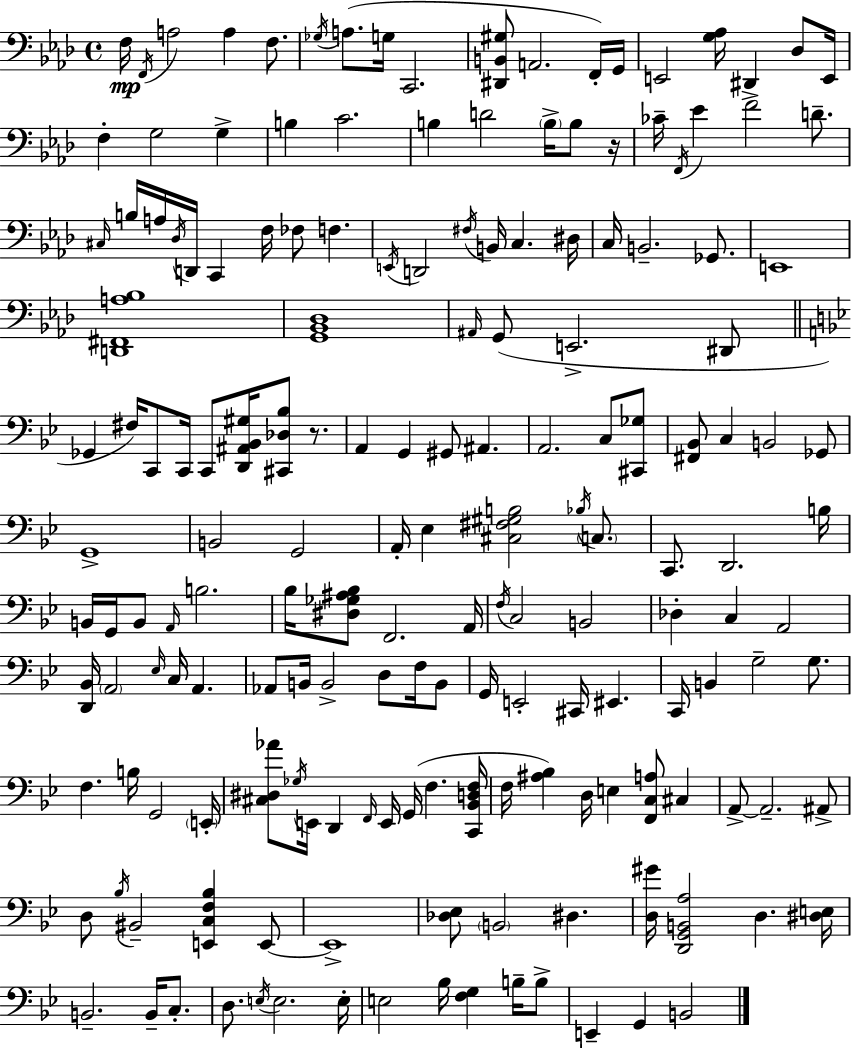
X:1
T:
M:C
L:1/8
K:Fm clef=bass
!mp!F,/2 {/F,,/2} =A,4 =A,2 F,3/2 | {/_G,/2} (=A,3/2 =G,/2 C,,6 | [^D,,=B,,^G,] =A,,6 .F,,/2) =G,,/2 | =E,,4 [G,A,]/2 !accent!^D,,2 _D, =E,,/2 |
.F,2 G,4 !accent!G,2 | =B,2 C6 | =B,2 =D4 !accent!=B,/2 =B, z/2 | !tenuto!_C/2 {/F,,/2} E2 F4 !tenuto!=D3/2 |
{^C,/2} =B,/2 =A,/2 {/D,/2} =D,,/2 =C,,2 F,/2 _F, =F,3 | {/=E,,/2} =D,,4 {/^F,/2} =B,,/2 C,3 ^D,/2 | C,/2 !tenuto!=B,,6 _G,,3/2 | =E,,8 |
[=D,,^F,,=A,B,]8 | [G,,B,,D,]8 | {^A,,/2} (G,, !accent!=E,,6 ^D,, ||
K:Bb clef=bass
_G,,2 ^F,/2) C,, C,,/2 C,, [D,,^A,,B,,^G,]/2 [^C,,_D,B,] z3/2 | A,,2 G,,2 ^G,, ^A,,3 | A,,6 C, [^C,,_G,] | [^F,,B,,] C,2 =B,,4 _G,, |
!accent!G,,8 | =B,,4 G,,4 | .A,,/2 E,2 [^C,^F,^G,=B,]4 {/_B,/2} =C,3/2 | C,,3/2 D,,6 =B,/2 |
=B,,/2 G,,/2 =B,, {A,,/2} =B,6 | B,/2 [^D,_G,^A,B,] F,,6 =A,,/2 | {/F,/2} C,4 =B,,4 | ._D,2 C,2 A,,4 |
[D,,B,,]/2 A,,4 {E,/2} C,/2 A,,3 | _A,, =B,,/2 !accent!=B,,4 D, F,/2 =B,, | G,,/2 .=E,,4 ^C,,/2 ^E,,3 | C,,/2 =B,,2 !tenuto!G,4 G,3/2 |
F,3 =B,/2 G,,4 .=E,,/2 | [^C,^D,_A] {/_G,/2} =E,,/2 =D,,2 {F,,/2} =E,,/2 (=G,,/2 F,3 [=C,,B,,=D,F,]/2 | F,/2 [^A,B,]2) D,/2 =E,2 [F,,C,=A,] ^C,2 | !accent!A,,- !tenuto!A,,6 !accent!^A,, |
D, {/B,/2} !tenuto!^B,,4 [=E,,C,F,_B,]2 =E,,- | !accent!=E,,8 | [_D,E,] =B,,4 ^D,3 | [D,^G]/2 [D,,=G,,=B,,A,]4 D,3 [^D,=E,]/2 |
!tenuto!=B,,6 !tenuto!=B,,/2 .C,3/2 | D,3/2 {/=E,/2} =E,6 .=E,/2 | =E,4 B,/2 [F,G,]2 !tenuto!=B,/2 !accent!=B, | !tenuto!=E,,2 G,,2 =B,,4 |]